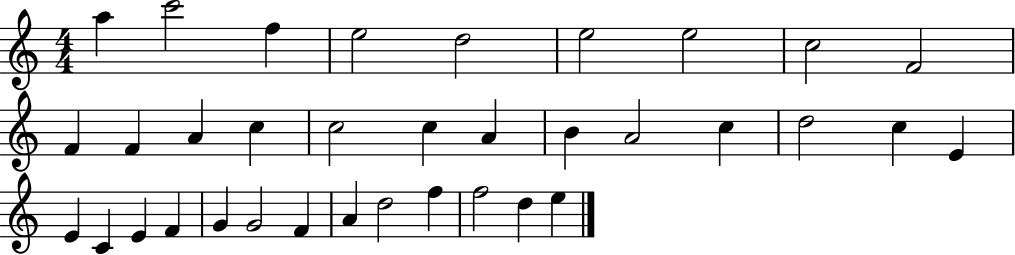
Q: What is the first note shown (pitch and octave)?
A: A5